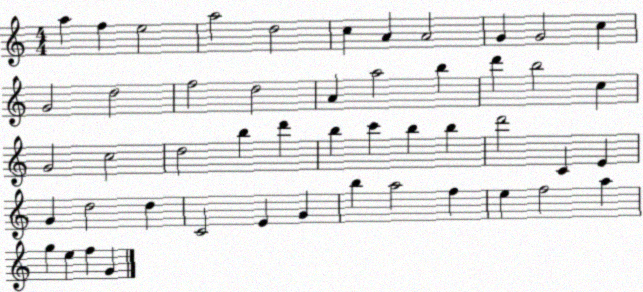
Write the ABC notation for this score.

X:1
T:
M:4/4
L:1/8
K:C
a2 f2 e4 | a4 d4 | c2 A2 A4 | G2 G4 c2 |
G4 d4 | f4 d4 | A2 a4 b2 | d'2 b4 c2 |
G4 c4 | d4 b2 d'2 | b2 c'2 b2 b2 | d'4 C2 E2 |
G2 d4 d2 | C4 E2 G2 | b2 a4 f2 | e2 f4 a2 |
g2 e2 f2 G2 |]